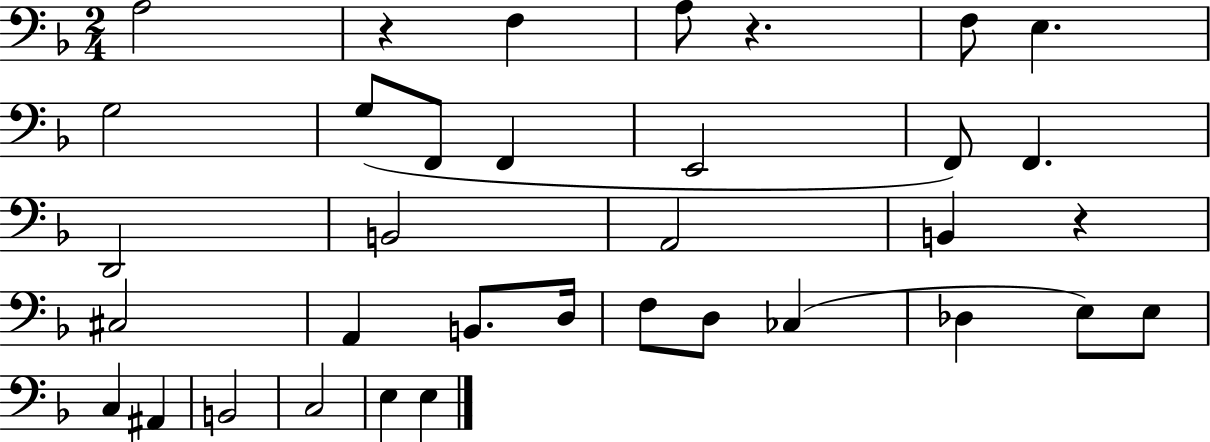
{
  \clef bass
  \numericTimeSignature
  \time 2/4
  \key f \major
  a2 | r4 f4 | a8 r4. | f8 e4. | \break g2 | g8( f,8 f,4 | e,2 | f,8) f,4. | \break d,2 | b,2 | a,2 | b,4 r4 | \break cis2 | a,4 b,8. d16 | f8 d8 ces4( | des4 e8) e8 | \break c4 ais,4 | b,2 | c2 | e4 e4 | \break \bar "|."
}